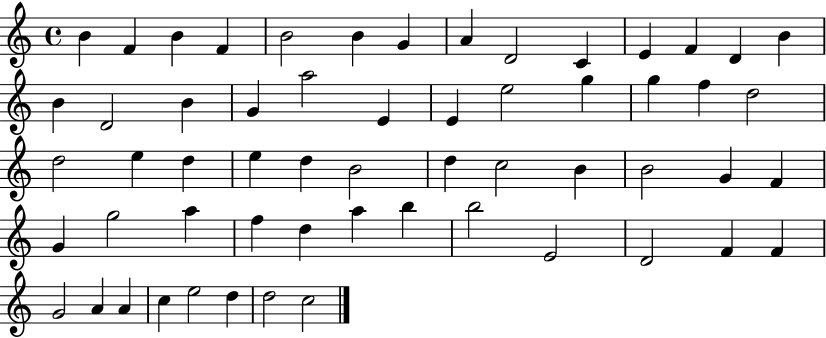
{
  \clef treble
  \time 4/4
  \defaultTimeSignature
  \key c \major
  b'4 f'4 b'4 f'4 | b'2 b'4 g'4 | a'4 d'2 c'4 | e'4 f'4 d'4 b'4 | \break b'4 d'2 b'4 | g'4 a''2 e'4 | e'4 e''2 g''4 | g''4 f''4 d''2 | \break d''2 e''4 d''4 | e''4 d''4 b'2 | d''4 c''2 b'4 | b'2 g'4 f'4 | \break g'4 g''2 a''4 | f''4 d''4 a''4 b''4 | b''2 e'2 | d'2 f'4 f'4 | \break g'2 a'4 a'4 | c''4 e''2 d''4 | d''2 c''2 | \bar "|."
}